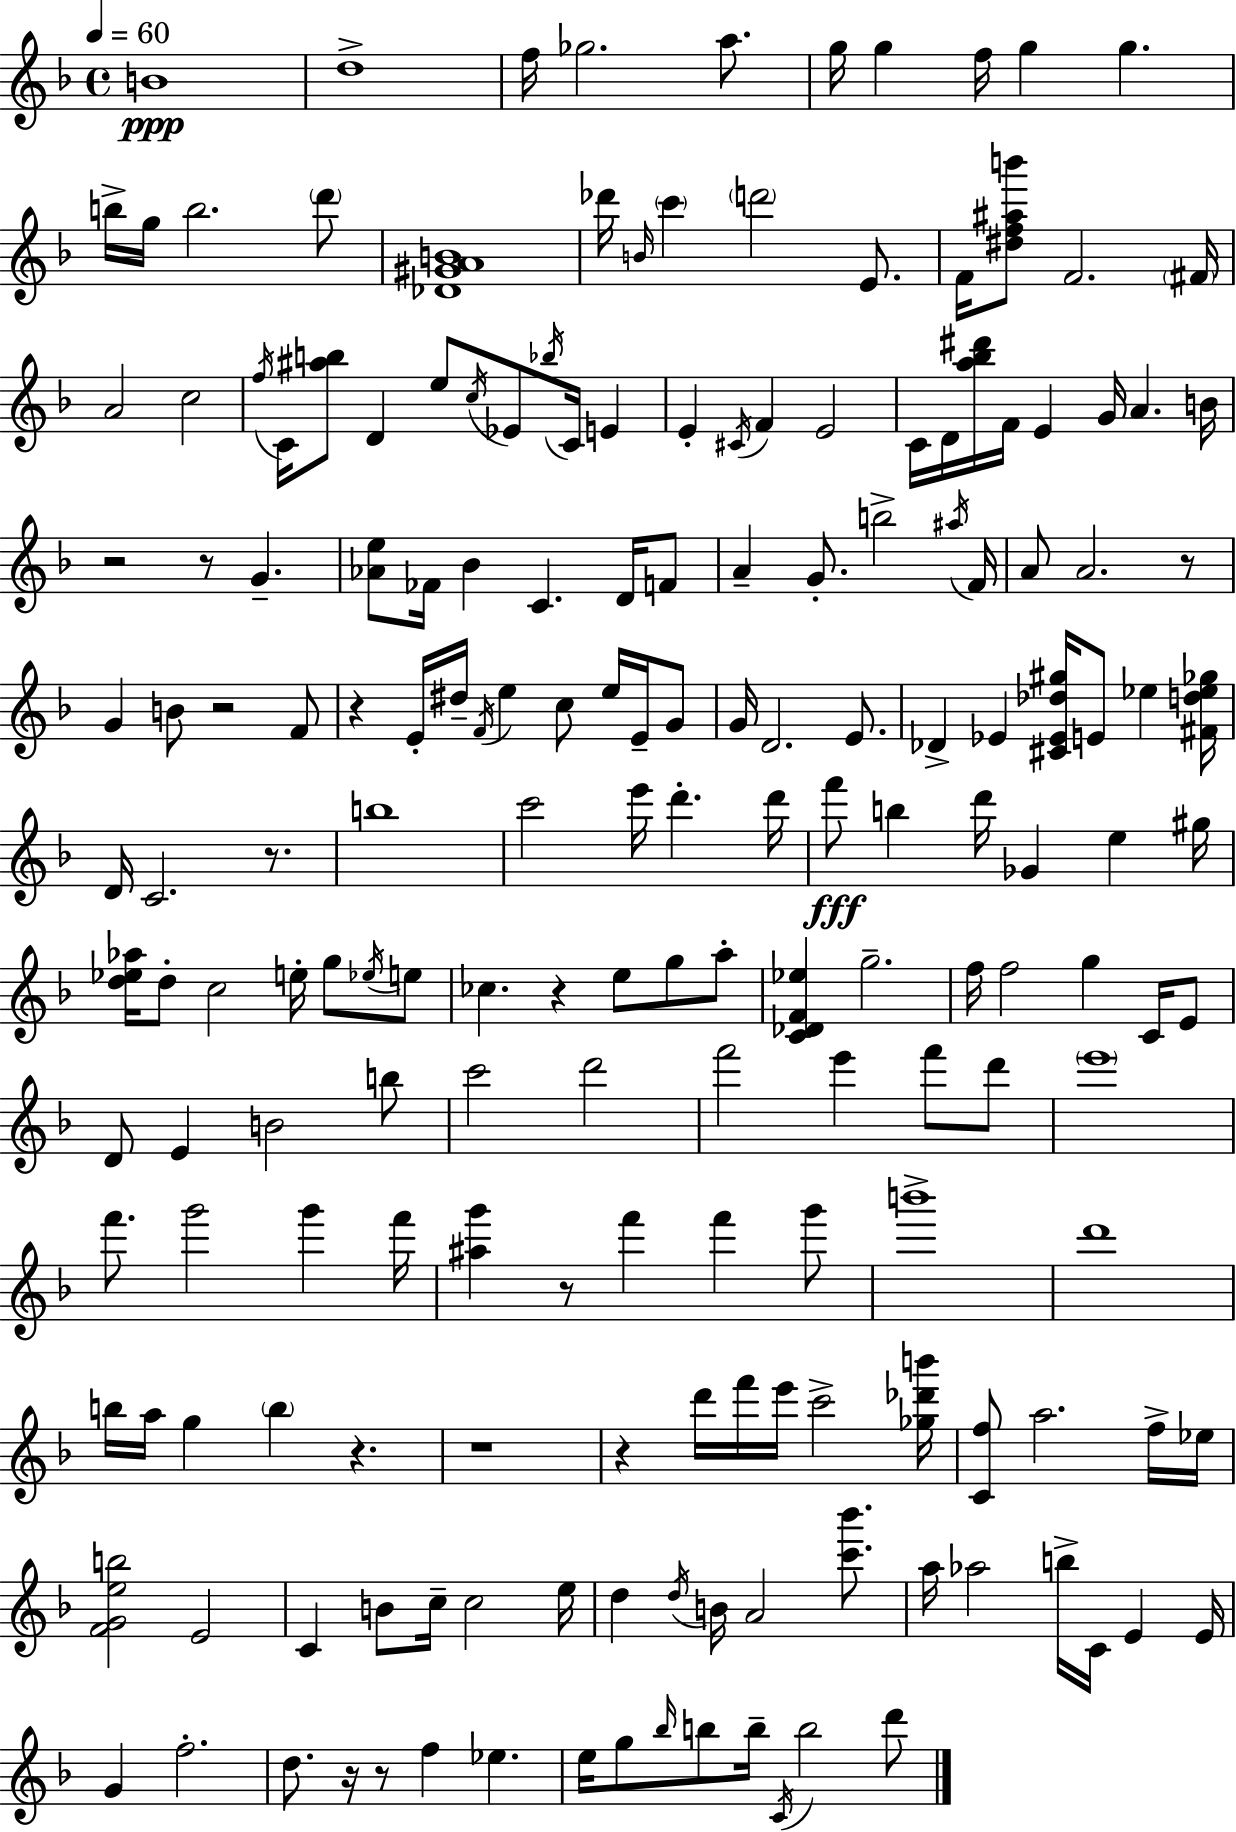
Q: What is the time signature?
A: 4/4